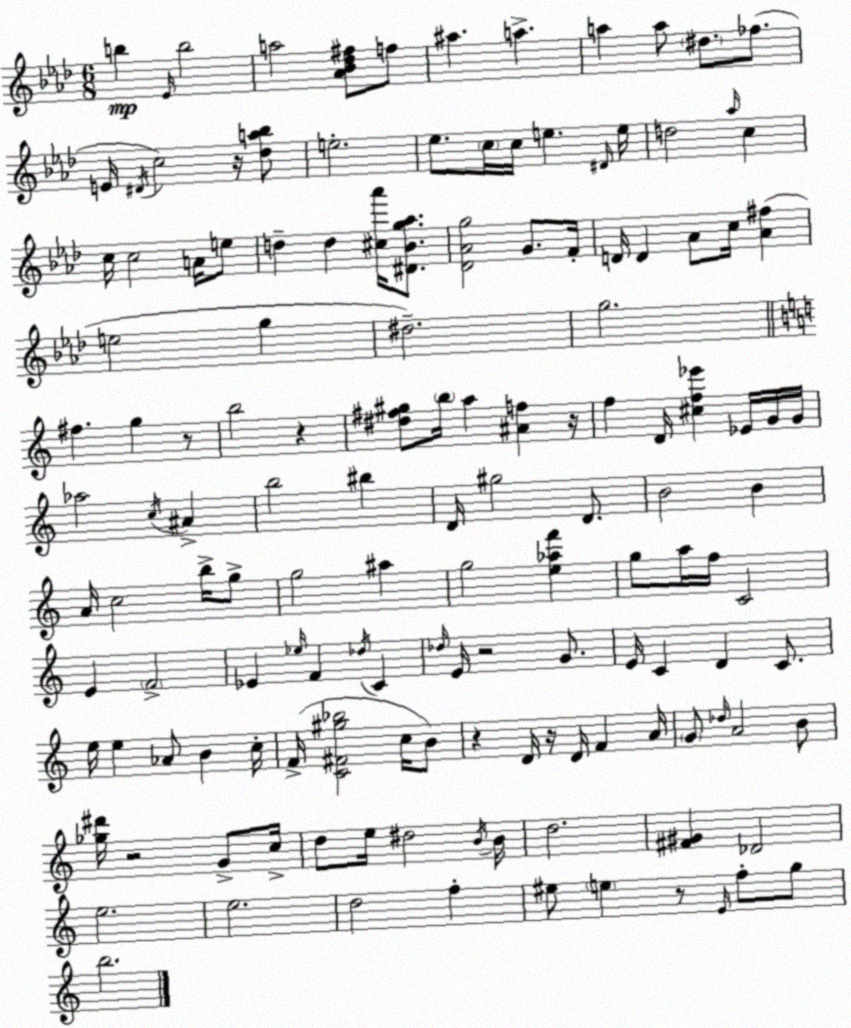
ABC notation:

X:1
T:
M:6/8
L:1/8
K:Ab
!mp!=b2 {E/2} =b4 | =a4 [_ABd^f] =f | ^a3 !accent!=a3 | =a2 =a ^d3/2 (_f3/2 |
=E/2 {/^D/2} c4) z/2 [_d=ab] | .=e6 | e3/2 c/2 c/2 =e3 {^D/2} =e/2 | =d4 {a/2} c2 |
c/2 c4 =A/2 =e | !tenuto!=d2 =d2 [^ca']/2 [^DBga]3/2 | [DAg]4 G3/2 .F/2 | =D/2 =D2 A c/2 ([A^f]2 |
=e4 g2 | !tenuto!^d6) | g6 ||
K:C
^f3 g2 z | b4 z2 | [^d^f^g] b/2 a2 [^A=f]2 z/2 | f2 D/2 [^cf_e']2 _E/2 G/2 G/2 |
_a4 {/c/2} !accent!^A2 | b4 ^b2 | D/2 ^g4 D3/2 | B4 B2 |
A/2 c4 !accent!b/2 !accent!g | g4 ^a2 | g4 [e_af']2 | g a/2 f/2 C4 |
E2 !accent!F4 | _E2 {_e/2} F2 {/_d/2} C2 | {_d/2} E/2 z4 G3/2 | E/2 C2 D2 C3/2 |
e/2 e2 _A B2 .c/2 | (!accent!F/2 [C^F^g_b]4 c/2 =B) | z2 D/2 z/2 D/2 F2 A/2 | G {_d/2} A4 B |
[_g^d']/2 z4 !accent!=G !accent!c/2 | d e/2 ^d4 {/B/2} B/2 | d6 | [^F^G]2 _D4 |
e6 | e6 | d4 .f2 | ^e =e2 z {=E/2} .f g |
b6 |]